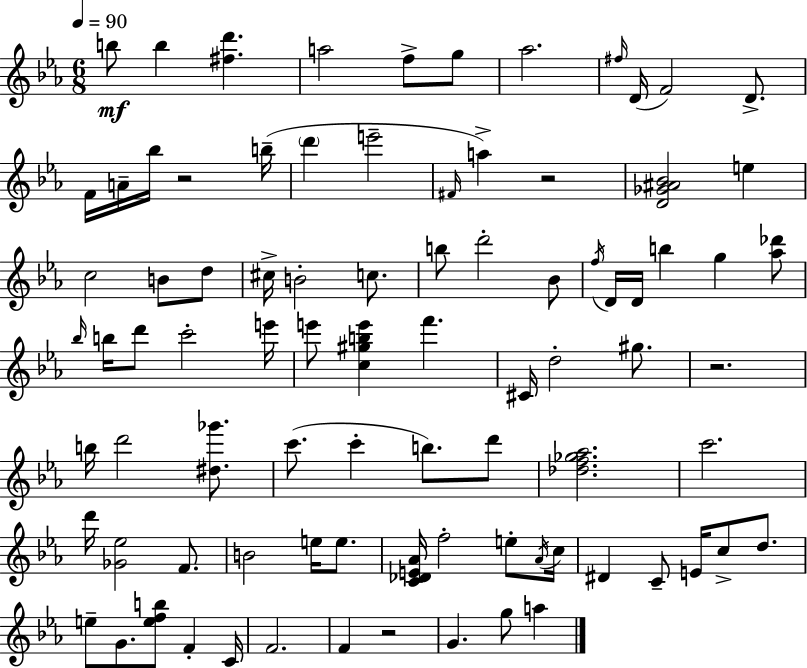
{
  \clef treble
  \numericTimeSignature
  \time 6/8
  \key c \minor
  \tempo 4 = 90
  b''8\mf b''4 <fis'' d'''>4. | a''2 f''8-> g''8 | aes''2. | \grace { fis''16 }( d'16 f'2) d'8.-> | \break f'16 a'16-- bes''16 r2 b''16--( | \parenthesize d'''4 e'''2-- | \grace { fis'16 } a''4->) r2 | <d' ges' ais' bes'>2 e''4 | \break c''2 b'8 d''8 | cis''16-> b'2-. c''8. | b''8 d'''2-. bes'8 | \acciaccatura { f''16 } d'16 d'16 b''4 g''4 <aes'' des'''>8 | \break \grace { bes''16 } b''16 d'''8 c'''2-. e'''16 | e'''8 <c'' gis'' b'' e'''>4 f'''4. | cis'16 d''2-. gis''8. | r2. | \break b''16 d'''2 <dis'' ges'''>8. | c'''8.( c'''4-. b''8.) d'''8 | <des'' f'' ges'' aes''>2. | c'''2. | \break d'''16 <ges' ees''>2 f'8. | b'2 e''16 e''8. | <c' des' e' aes'>16 f''2-. e''8-. \acciaccatura { aes'16 } c''16 | dis'4 c'8-- e'16 c''8-> d''8. | \break e''8-- g'8. <e'' f'' b''>8 f'4-. c'16 | f'2. | f'4 r2 | g'4. g''8 a''4 | \break \bar "|."
}